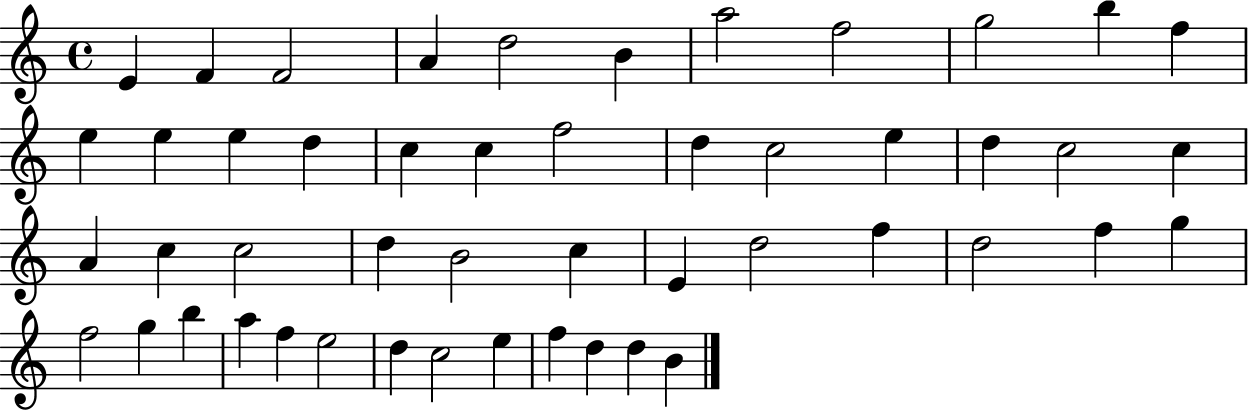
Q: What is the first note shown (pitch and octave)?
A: E4